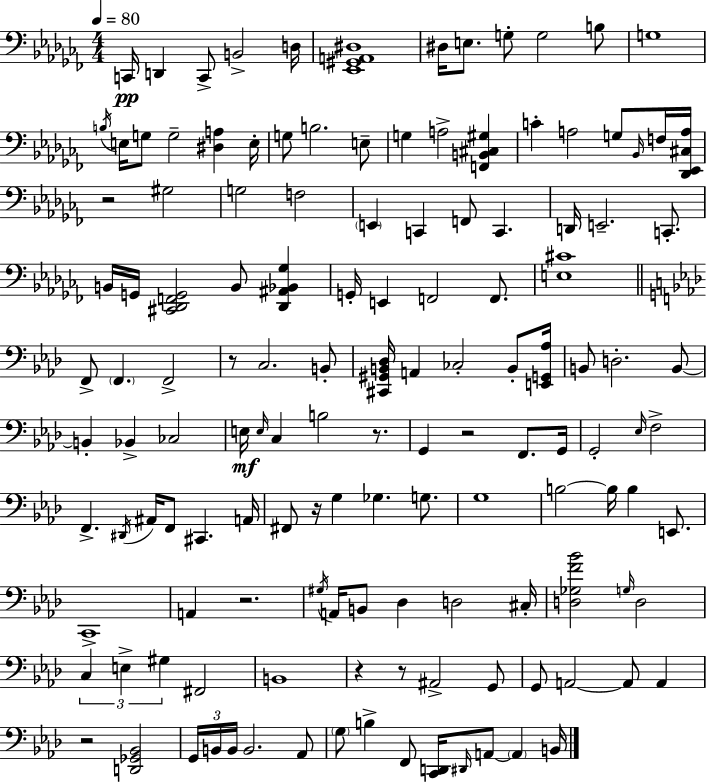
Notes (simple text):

C2/s D2/q C2/e B2/h D3/s [Eb2,G#2,A2,D#3]/w D#3/s E3/e. G3/e G3/h B3/e G3/w {B3/s} E3/s G3/e G3/h [D#3,A3]/q E3/s G3/e B3/h. E3/e G3/q A3/h [F2,B2,C#3,G#3]/q C4/q A3/h G3/e {Bb2/s} F3/s [Db2,Eb2,C#3,A3]/s R/h G#3/h G3/h F3/h E2/q C2/q F2/e C2/q. D2/s E2/h. C2/e. B2/s G2/s [C#2,Db2,F2,G2]/h B2/e [Db2,A#2,Bb2,Gb3]/q G2/s E2/q F2/h F2/e. [E3,C#4]/w F2/e F2/q. F2/h R/e C3/h. B2/e [C#2,G#2,B2,Db3]/s A2/q Cb3/h B2/e [E2,G2,Ab3]/s B2/e D3/h. B2/e B2/q Bb2/q Cb3/h E3/s {E3/s} C3/q B3/h R/e. G2/q R/h F2/e. G2/s G2/h {Eb3/s} F3/h F2/q. {D#2/s} A#2/s F2/e C#2/q. A2/s F#2/e R/s G3/q Gb3/q. G3/e. G3/w B3/h B3/s B3/q E2/e. C2/w A2/q R/h. {G#3/s} A2/s B2/e Db3/q D3/h C#3/s [D3,Gb3,F4,Bb4]/h {G3/s} D3/h 3(C3/q E3/q G#3/q) F#2/h B2/w R/q R/e A#2/h G2/e G2/e A2/h A2/e A2/q R/h [D2,Gb2,Bb2]/h 3(G2/s B2/s B2/s) B2/h. Ab2/e G3/e B3/q F2/e [C2,D2]/s {D#2/s} A2/e A2/q B2/s